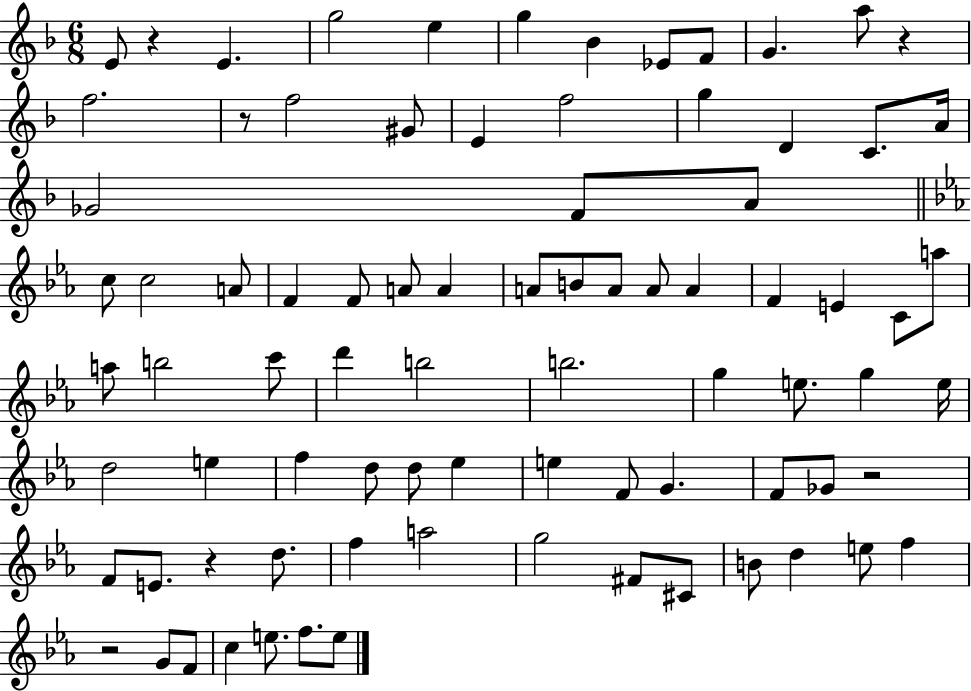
X:1
T:
M:6/8
L:1/8
K:F
E z2 E3 | g4 e2 | g2 B2 _E F | G3 a z2 |
f6 | z f4 ^G | E2 f4 | g2 D2 C3/2 A/2 |
_G4 F A ||
K:Eb
c c4 =A | F2 F =A =A2 | =A =B =A =A =A2 | F2 =E2 C =a |
=a =b4 c' | d'2 =b4 | =b6 | g2 =e3/2 g2 =e/2 |
d4 =e2 | f2 d d e2 | =e2 F G3 | F _G z4 |
F =E3/2 z2 d3/2 | f2 =a4 | g4 ^F ^C | =B d2 =e f2 |
z4 G F | c2 =e3/2 f3/2 =e |]